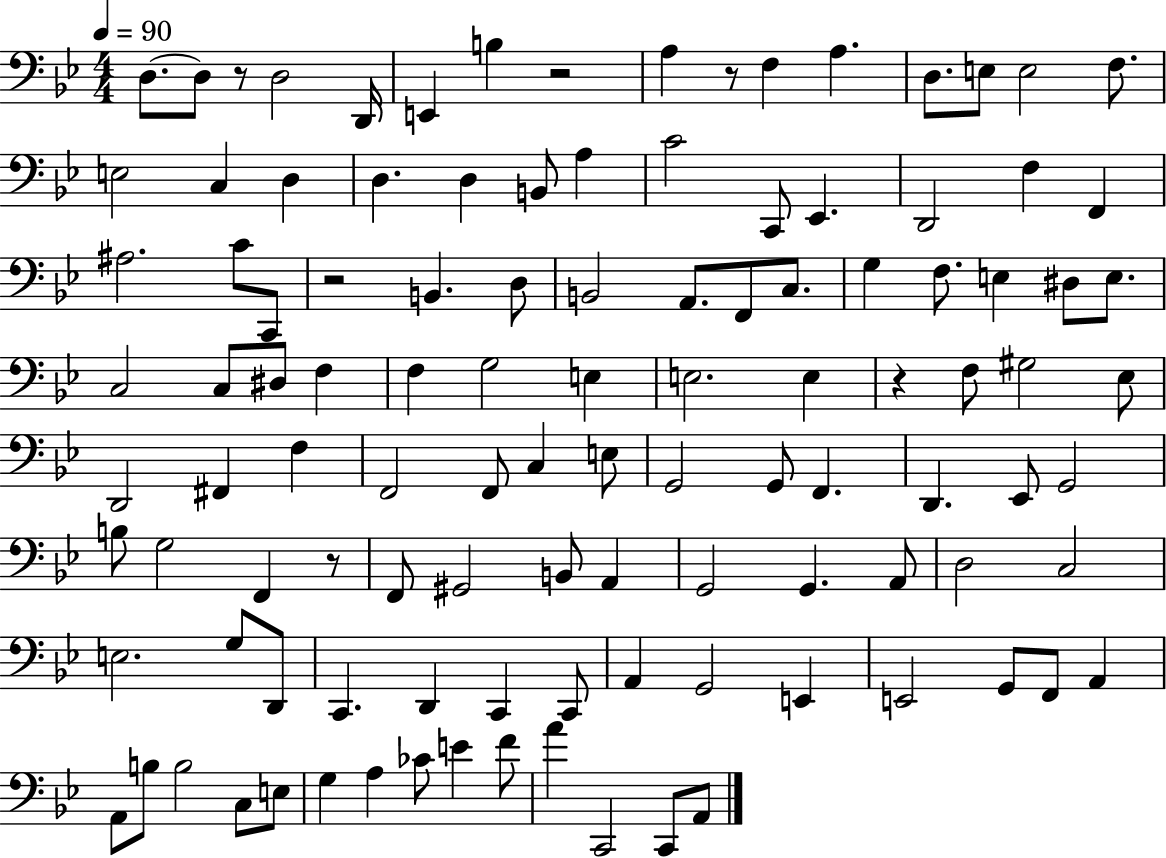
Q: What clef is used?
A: bass